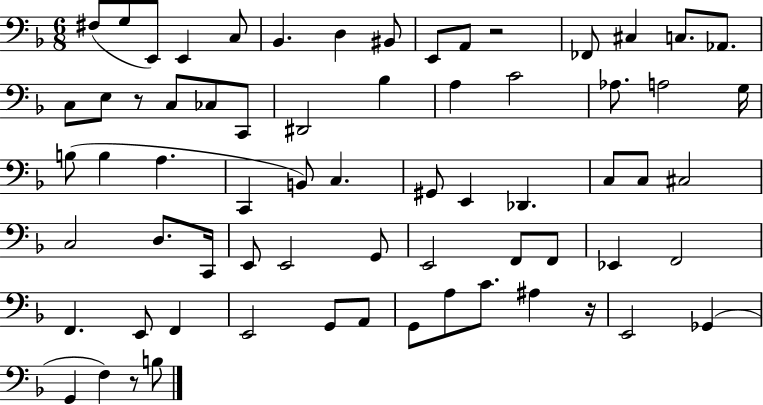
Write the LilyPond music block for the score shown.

{
  \clef bass
  \numericTimeSignature
  \time 6/8
  \key f \major
  fis8( g8 e,8) e,4 c8 | bes,4. d4 bis,8 | e,8 a,8 r2 | fes,8 cis4 c8. aes,8. | \break c8 e8 r8 c8 ces8 c,8 | dis,2 bes4 | a4 c'2 | aes8. a2 g16 | \break b8( b4 a4. | c,4 b,8) c4. | gis,8 e,4 des,4. | c8 c8 cis2 | \break c2 d8. c,16 | e,8 e,2 g,8 | e,2 f,8 f,8 | ees,4 f,2 | \break f,4. e,8 f,4 | e,2 g,8 a,8 | g,8 a8 c'8. ais4 r16 | e,2 ges,4( | \break g,4 f4) r8 b8 | \bar "|."
}